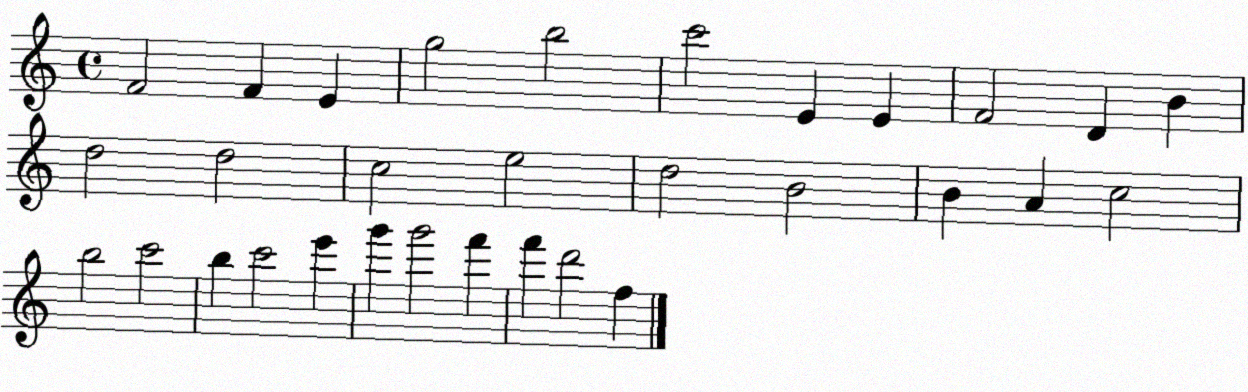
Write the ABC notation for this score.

X:1
T:
M:C
L:1/8
K:C
F4 F2 E2 | g4 b4 | c'4 E2 E2 | F4 D2 B2 |
d4 d4 | c4 e4 | d4 B4 | B2 A2 c4 |
b4 c'4 | b2 c'4 e'2 | g'2 g'4 f'2 | f'2 d'4 f2 |]